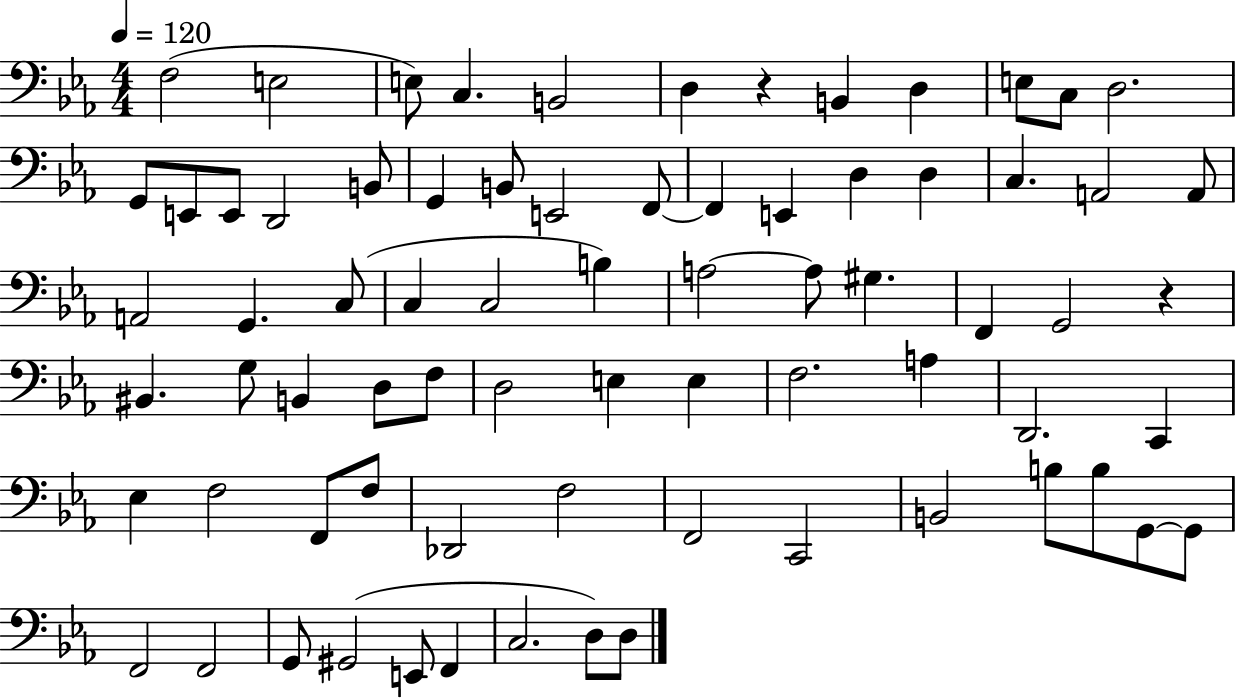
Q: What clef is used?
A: bass